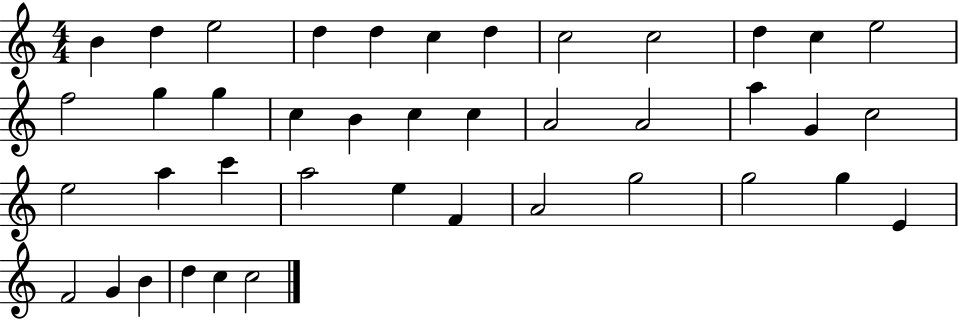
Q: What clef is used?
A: treble